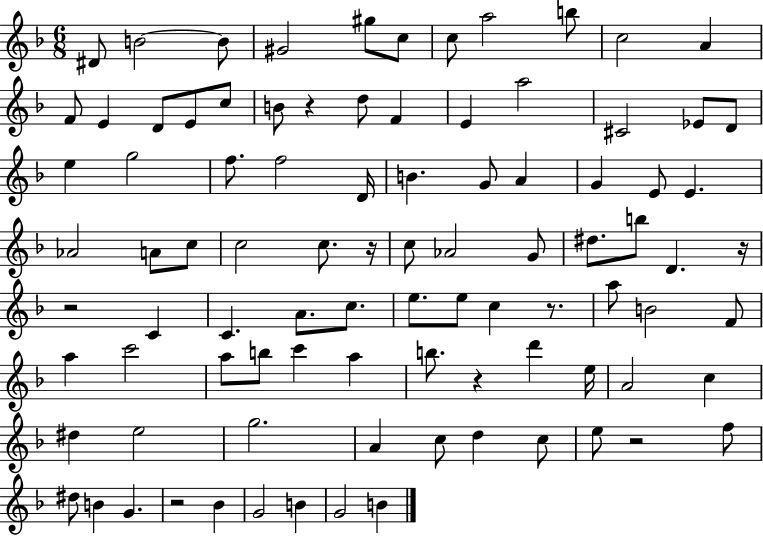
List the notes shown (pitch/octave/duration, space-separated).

D#4/e B4/h B4/e G#4/h G#5/e C5/e C5/e A5/h B5/e C5/h A4/q F4/e E4/q D4/e E4/e C5/e B4/e R/q D5/e F4/q E4/q A5/h C#4/h Eb4/e D4/e E5/q G5/h F5/e. F5/h D4/s B4/q. G4/e A4/q G4/q E4/e E4/q. Ab4/h A4/e C5/e C5/h C5/e. R/s C5/e Ab4/h G4/e D#5/e. B5/e D4/q. R/s R/h C4/q C4/q. A4/e. C5/e. E5/e. E5/e C5/q R/e. A5/e B4/h F4/e A5/q C6/h A5/e B5/e C6/q A5/q B5/e. R/q D6/q E5/s A4/h C5/q D#5/q E5/h G5/h. A4/q C5/e D5/q C5/e E5/e R/h F5/e D#5/e B4/q G4/q. R/h Bb4/q G4/h B4/q G4/h B4/q